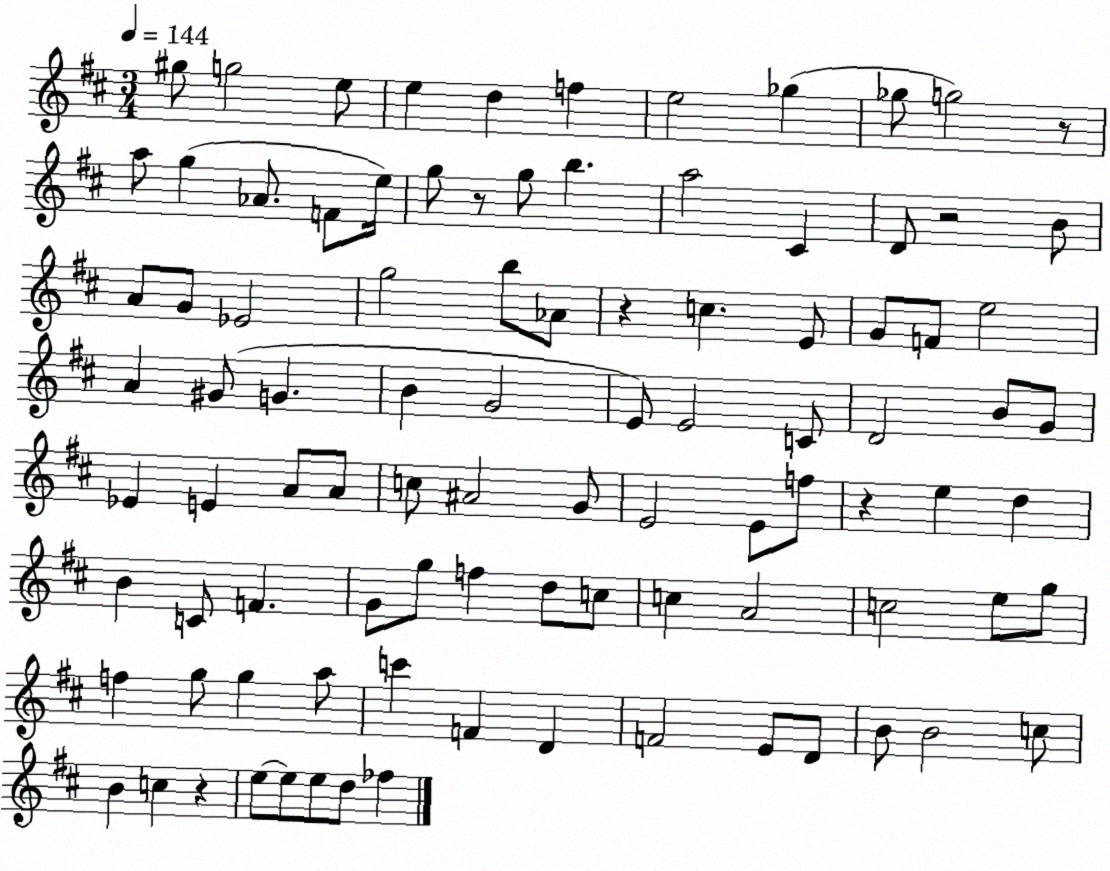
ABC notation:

X:1
T:
M:3/4
L:1/8
Q:1/4=144
K:D
^g =g4 e | e2 d2 =f2 | e4 (_g2 | _g =g4) z |
a (g2 _A3/2 =F e/2) | g z g b3 | a4 C2 | D z4 B |
A G _E4 | g4 b _A | z2 =c3 E | G =F e4 |
A2 (^G =G3 | B2 G4 | E) E4 =C | D4 B G |
_E2 =E2 A A | =c ^A4 G | E4 E =f | z2 e2 d2 |
B2 =C =F3 | G g =f2 d =c | =c2 A4 | =c4 e g |
=f2 g g2 a | =c'2 =F2 D2 | =F4 E D | B B4 =c |
B2 =c2 z2 | e- e e d _f2 |]